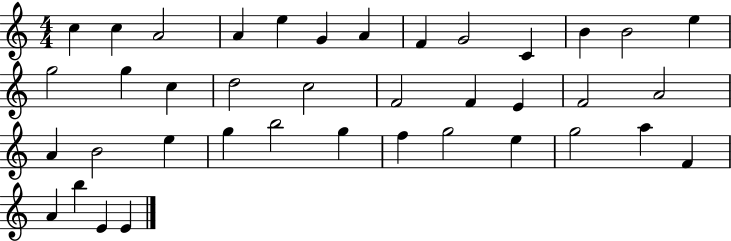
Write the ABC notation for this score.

X:1
T:
M:4/4
L:1/8
K:C
c2 c2 A4 | A2 e2 G2 A2 | F2 G4 C2 | B2 B4 e2 |
g4 g2 c2 | d4 c4 | F4 F2 E2 | F4 A4 |
A2 B4 e2 | g2 b4 g2 | f2 g4 e2 | g4 a2 F2 |
A2 b2 E2 E2 |]